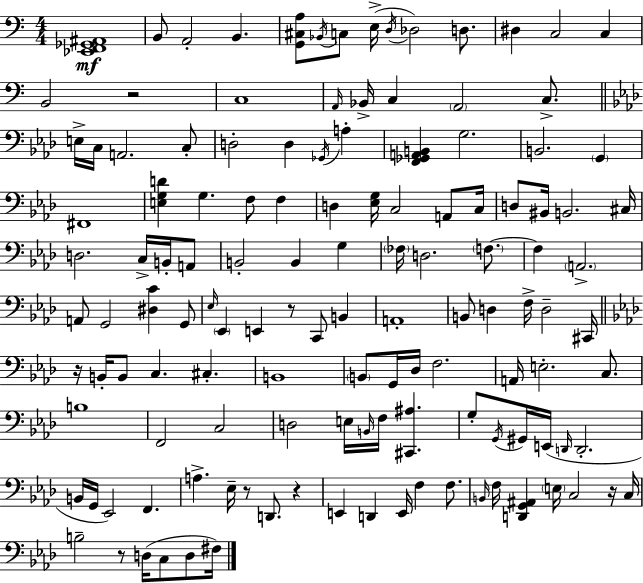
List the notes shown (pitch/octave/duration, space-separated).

[Eb2,F2,Gb2,A#2]/w B2/e A2/h B2/q. [G2,C#3,A3]/e {Bb2/s} C3/e E3/s {D3/s} Db3/h D3/e. D#3/q C3/h C3/q B2/h R/h C3/w {A2/s} Bb2/s C3/q A2/h C3/e. E3/s C3/s A2/h. C3/e D3/h D3/q {Gb2/s} A3/q [F2,Gb2,A2,B2]/q G3/h. B2/h. G2/q F#2/w [E3,G3,D4]/q G3/q. F3/e F3/q D3/q [Eb3,G3]/s C3/h A2/e C3/s D3/e B#2/s B2/h. C#3/s D3/h. C3/s B2/s A2/e B2/h B2/q G3/q Fb3/s D3/h. F3/e. F3/q A2/h. A2/e G2/h [D#3,C4]/q G2/e {Eb3/s} Eb2/q E2/q R/e C2/e B2/q A2/w B2/e D3/q F3/s D3/h C#2/s R/s B2/s B2/e C3/q. C#3/q. B2/w B2/e G2/s Db3/s F3/h. A2/s E3/h. C3/e. B3/w F2/h C3/h D3/h E3/s {B2/s} F3/s [C#2,A#3]/q. G3/e {G2/s} G#2/s E2/s {D2/s} D2/h. B2/s G2/s Eb2/h F2/q. A3/q. Eb3/s R/e D2/e. R/q E2/q D2/q E2/s F3/q F3/e. {B2/s} F3/s [D2,G2,A#2]/q E3/s C3/h R/s C3/s B3/h R/e D3/s C3/e D3/e F#3/s